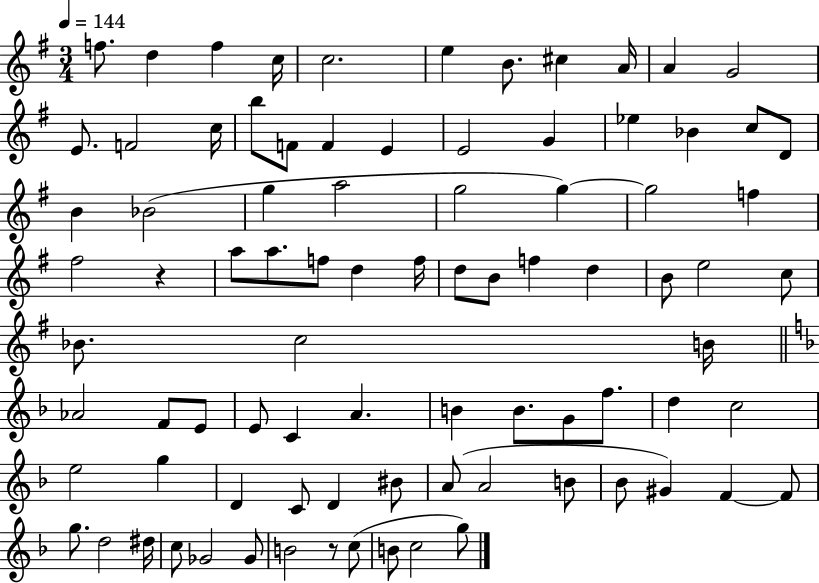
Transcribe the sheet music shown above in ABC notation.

X:1
T:
M:3/4
L:1/8
Q:1/4=144
K:G
=f3/2 d2 =f2 c/2 | c6 | e2 B3/2 ^c2 A/2 | A2 G4 |
E3/2 =F4 c/2 | b =F =F2 E2 | E4 G2 | _e2 _B2 c D |
B2 (_B4 | g2 a4 | g4 g2-) | g4 =f2 |
f4 z2 | a a3/2 =f d2 =f/2 | d B =f2 d2 | B e4 c |
_B3/2 c4 =B/2 ||
K:F
_A4 F E | E C2 A3 | =B2 =B3/2 G f3/2 | d2 c4 |
e4 g2 | D2 C D2 ^B | (A A4 =B | B ^G2) F2- F |
g3/2 d4 ^d/2 | c _G4 _G | =B4 z (c | =B c4 g) |]